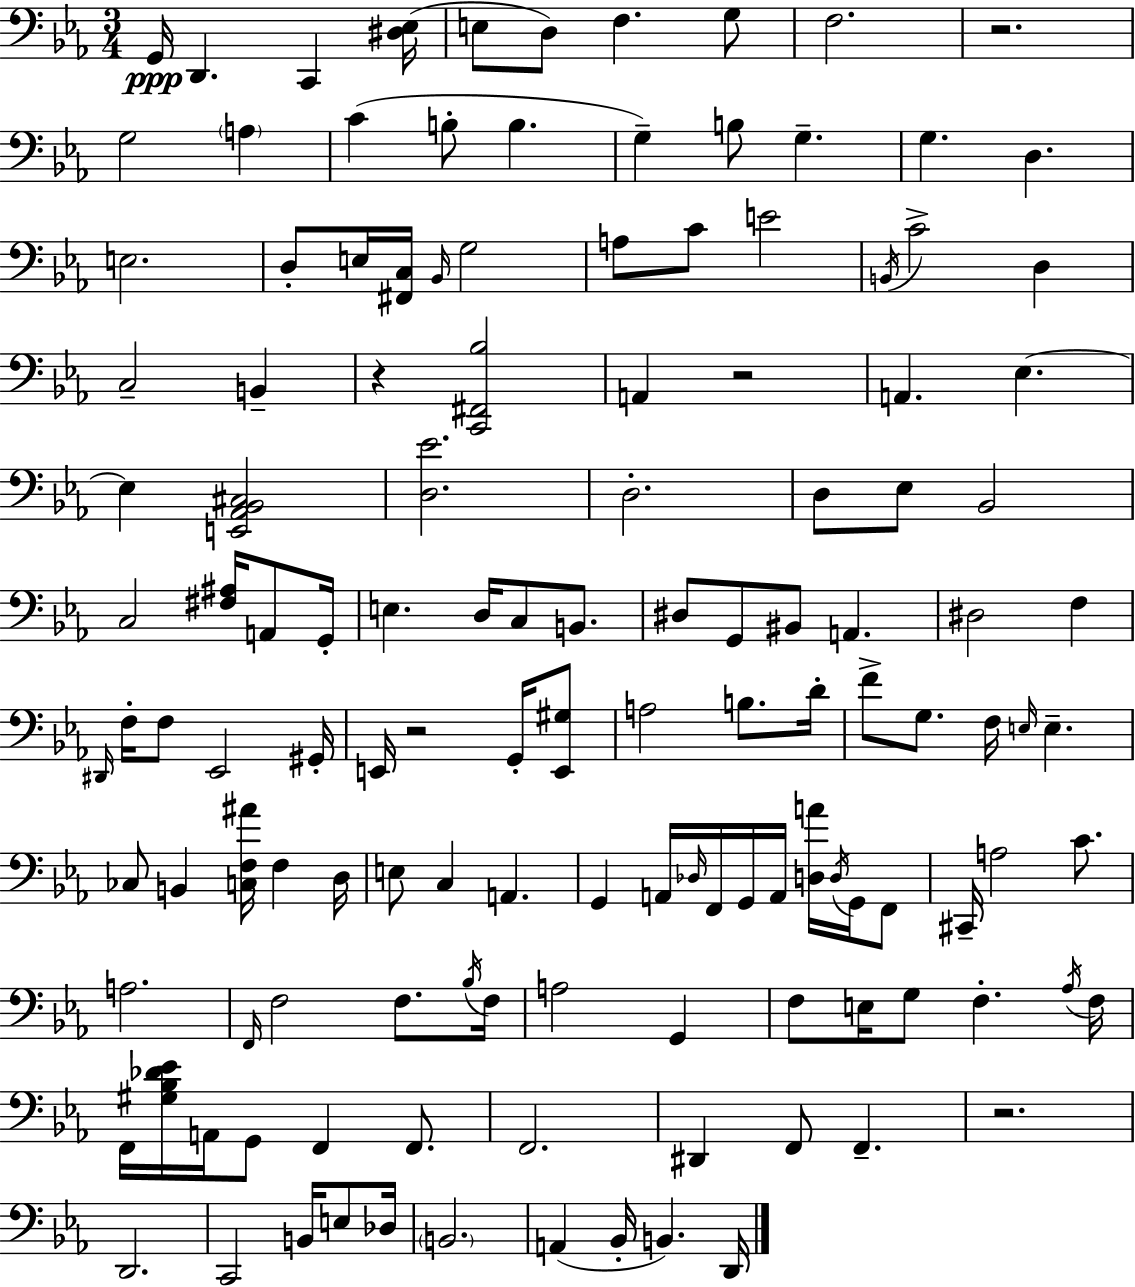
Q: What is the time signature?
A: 3/4